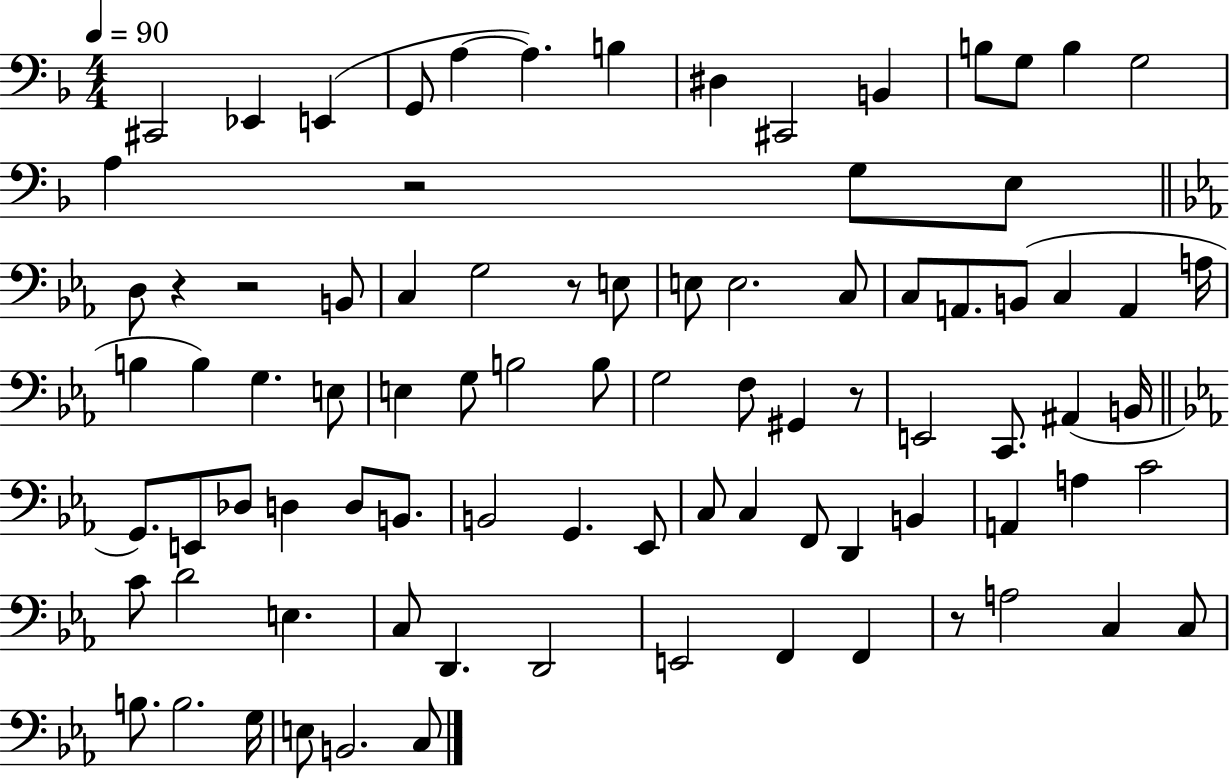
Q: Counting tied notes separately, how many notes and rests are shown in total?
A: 87